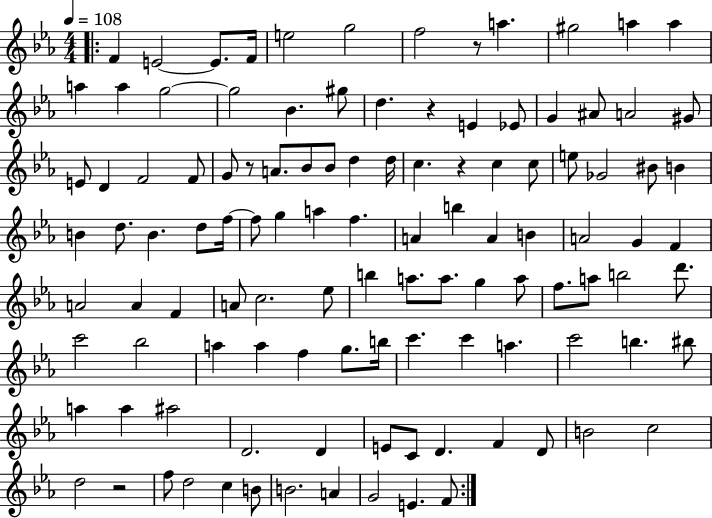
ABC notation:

X:1
T:
M:4/4
L:1/8
Q:1/4=108
K:Eb
|: F2 =E4- =E3/2 F/2 | =e4 g4 | f4 z =a3 | ^g4 =a2 =a2 |
=a2 =a2 g4- | g4 B3 ^g | d3 z2 =E2 _E | G2 ^A =A4 ^G |
=E D2 F4 F | G z =A3/2 B B d2 d/2 | c3 z2 c2 c | =e _G4 ^B =B2 |
=B2 d3/2 =B3 d f/2- | f g2 =a2 f3 | =A2 =b2 =A2 =B2 | =A4 G2 F2 |
=A4 =A2 F2 | =A c6 e | =b2 =a3/2 =a3/2 g2 =a | f3/2 =a =b4 d'3/2 |
c'4 b4 | =a2 =a2 f2 g3/2 =b/2 | c'3 c'2 =a3 | c'4 =b3 ^b |
=a2 =a2 ^a4 | D6 D2 | =E C D3 F2 D | =B4 c4 |
d4 z4 | f d4 c2 =B | =B6 =A2 | G4 =E3 F :|